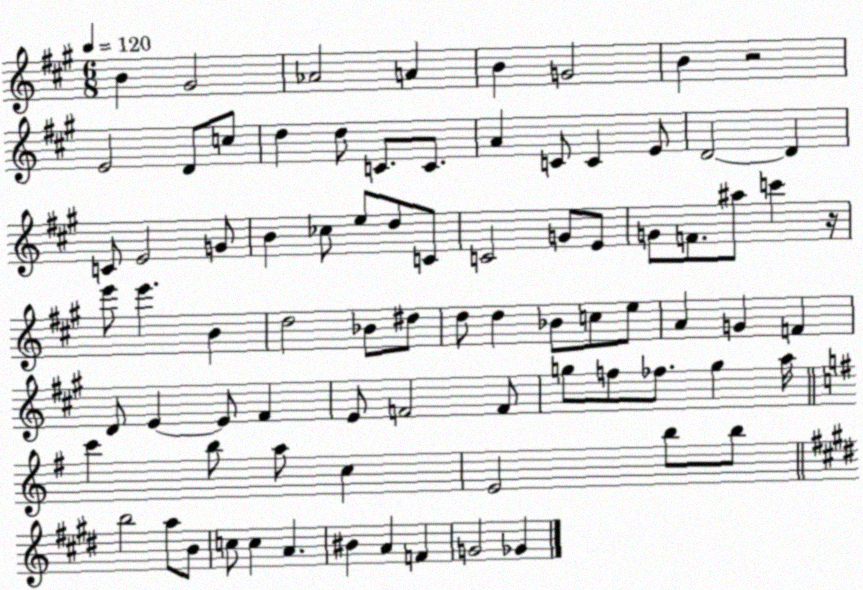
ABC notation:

X:1
T:
M:6/8
L:1/8
Q:1/4=120
K:A
B2 G4 | _A4 =A2 | B2 =G4 | B2 z4 |
E4 D =c | d2 d =C3/2 =C3/2 | A2 =C =C2 E | D4- D2 |
=C E4 =G | B2 _c e d =C | =C4 =G E | =G =F3/2 ^a =c'2 z/2 |
e' e'3 B2 | d4 _B ^d | d d2 _B =c e | A2 =G2 =F2 |
D E2- E F2 | E =F4 =F | =g =f _f3/2 =g2 a/2 ||
K:Em
c'2 b a c2 | E4 b b ||
K:E
b4 a B | =c =c2 A3 | ^B2 A2 =F2 | =G4 _G2 |]